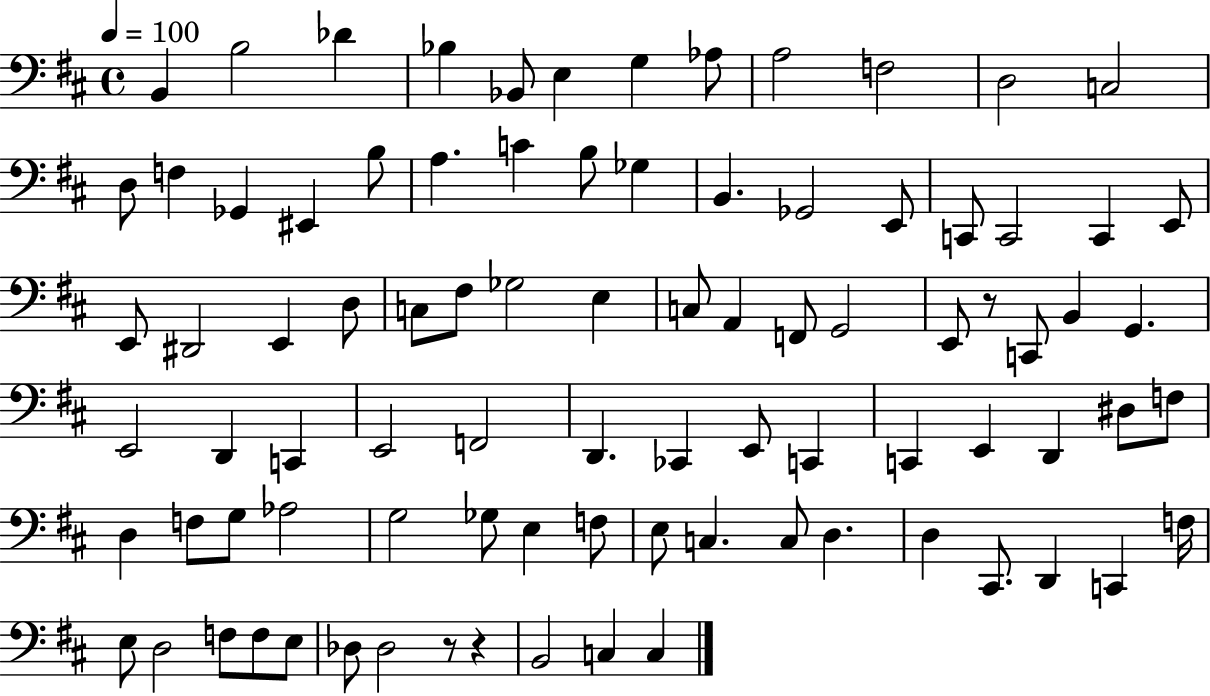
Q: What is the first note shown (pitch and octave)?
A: B2